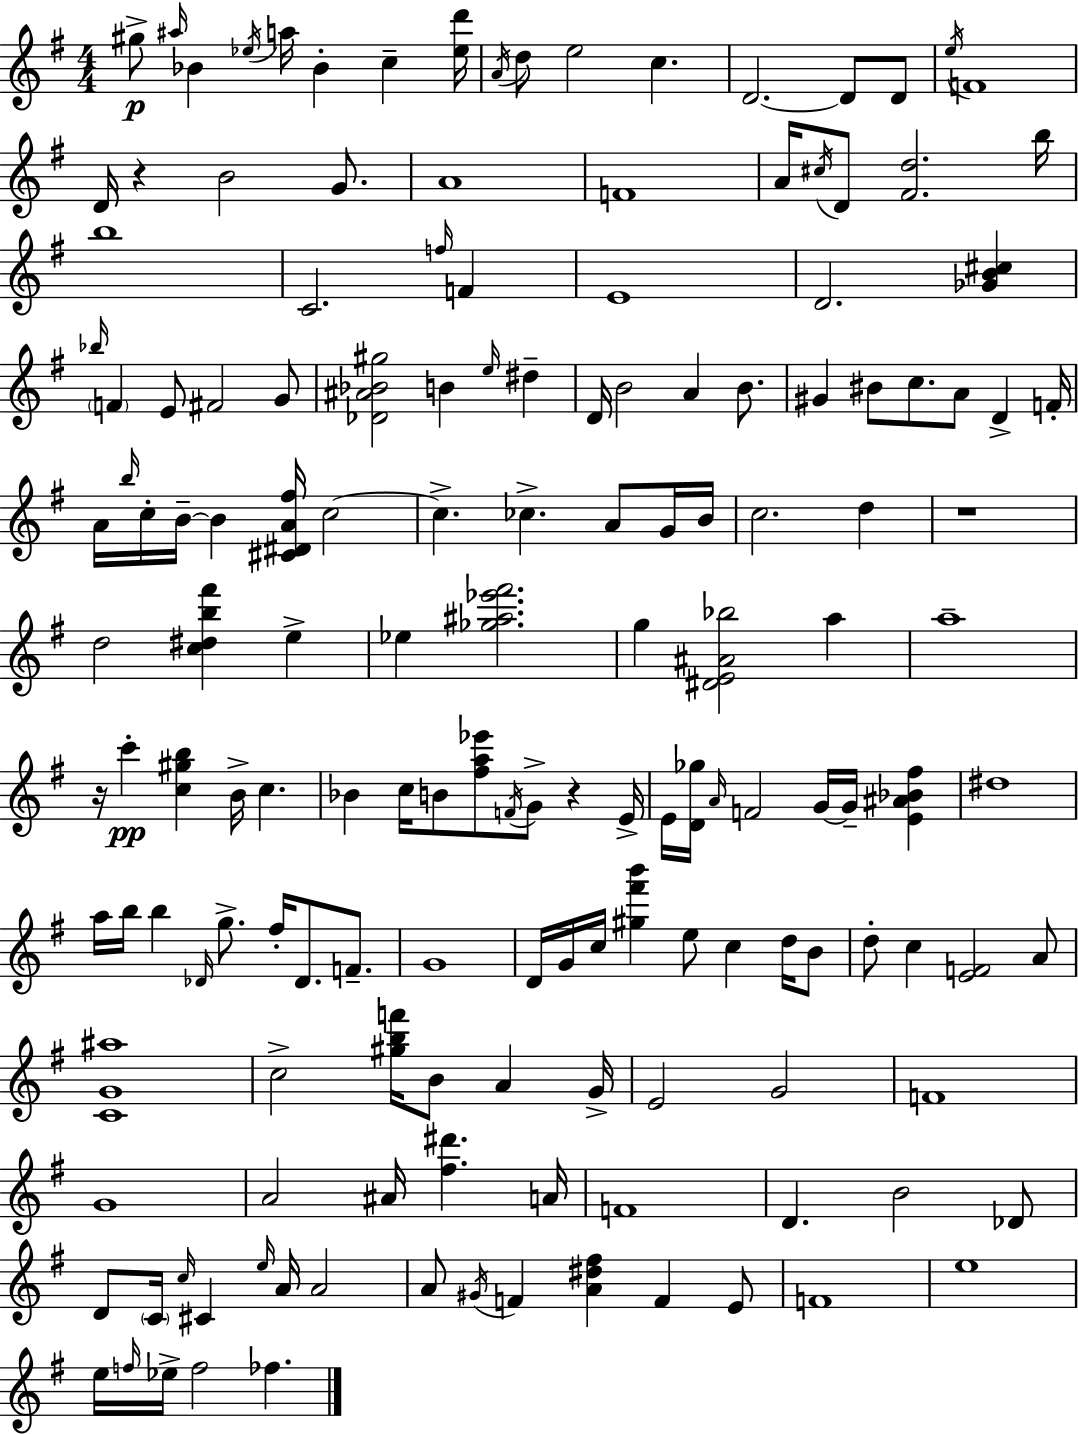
{
  \clef treble
  \numericTimeSignature
  \time 4/4
  \key g \major
  gis''8->\p \grace { ais''16 } bes'4 \acciaccatura { ees''16 } a''16 bes'4-. c''4-- <ees'' d'''>16 | \acciaccatura { a'16 } d''8 e''2 c''4. | d'2.~ d'8 d'8 | \acciaccatura { e''16 } f'1 | \break d'16 r4 b'2 g'8. | a'1 | f'1 | a'16 \acciaccatura { cis''16 } d'8 <fis' d''>2. b''16 | \break b''1 | c'2. \grace { f''16 } f'4 | e'1 | d'2. <ges' b' cis''>4 | \break \grace { bes''16 } \parenthesize f'4 e'8 fis'2 g'8 | <des' ais' bes' gis''>2 b'4 \grace { e''16 } dis''4-- | d'16 b'2 a'4 b'8. | gis'4 bis'8 c''8. a'8 d'4-> f'16-. | \break a'16 \grace { b''16 } c''16-. b'16--~ b'4 <cis' dis' a' fis''>16 c''2~ | c''4.-> ces''4.-> a'8 g'16 b'16 | c''2. d''4 | r1 | \break d''2 <c'' dis'' b'' fis'''>4 e''4-> | ees''4 <ges'' ais'' ees''' fis'''>2. | g''4 <dis' e' ais' bes''>2 a''4 | a''1-- | \break r16 c'''4-.\pp <c'' gis'' b''>4 b'16-> c''4. | bes'4 c''16 b'8 <fis'' a'' ees'''>8 \acciaccatura { f'16 } g'8-> r4 e'16-> | e'16 <d' ges''>16 \grace { a'16 } f'2 g'16~ g'16-- <e' ais' bes' fis''>4 | dis''1 | \break a''16 b''16 b''4 \grace { des'16 } g''8.-> fis''16-. des'8. f'8.-- | g'1 | d'16 g'16 c''16 <gis'' fis''' b'''>4 e''8 c''4 d''16 b'8 | d''8-. c''4 <e' f'>2 a'8 | \break <c' g' ais''>1 | c''2-> <gis'' b'' f'''>16 b'8 a'4 g'16-> | e'2 g'2 | f'1 | \break g'1 | a'2 ais'16 <fis'' dis'''>4. a'16 | f'1 | d'4. b'2 des'8 | \break d'8 \parenthesize c'16 \grace { c''16 } cis'4 \grace { e''16 } a'16 a'2 | a'8 \acciaccatura { gis'16 } f'4 <a' dis'' fis''>4 f'4 e'8 | f'1 | e''1 | \break e''16 \grace { f''16 } ees''16-> f''2 fes''4. | \bar "|."
}